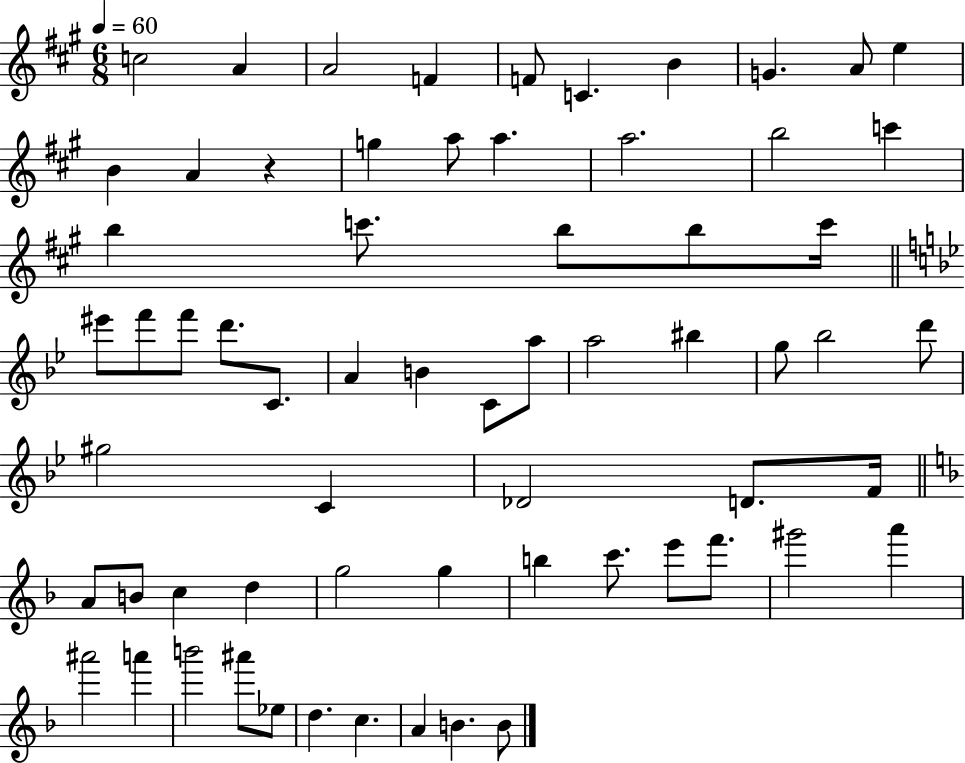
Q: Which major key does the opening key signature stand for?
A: A major